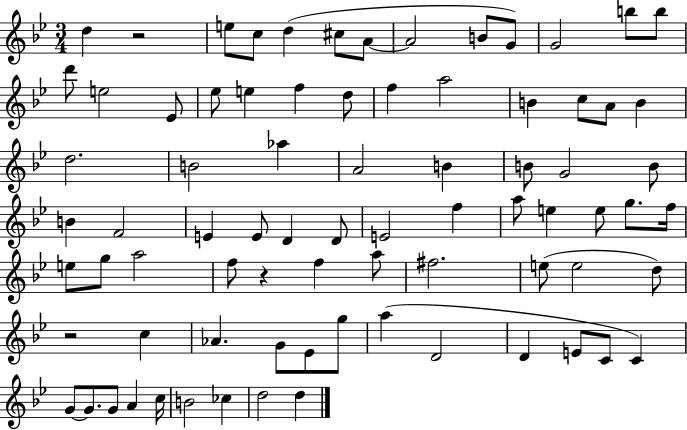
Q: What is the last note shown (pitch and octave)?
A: D5